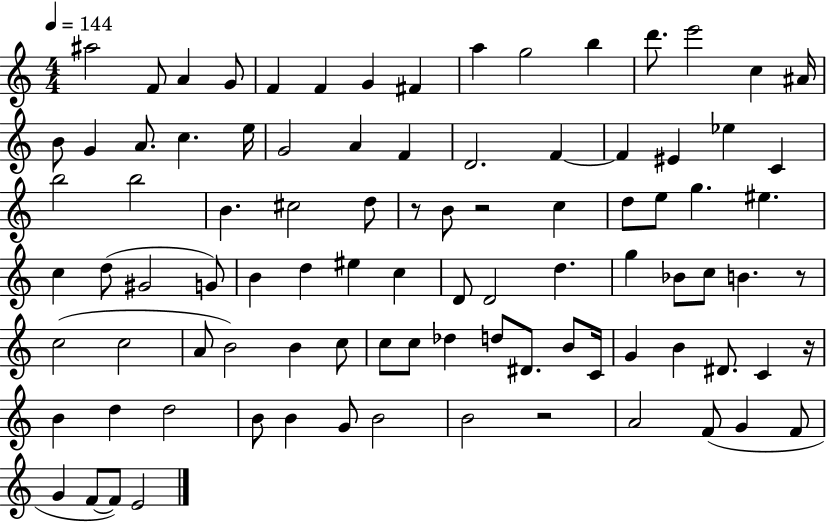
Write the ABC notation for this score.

X:1
T:
M:4/4
L:1/8
Q:1/4=144
K:C
^a4 F =A2 G | F2 F2 G2 ^F2 | a2 g4 b2 | d'3/2 e'4 c2 ^A/2 |
B G2 A3/2 c3 e/2 | G4 A2 F2 | D6 F2- | F2 ^E2 _e2 C2 |
b4 b4 | B3 ^c4 d | z B z4 c2 | d e g3 ^e3 |
c2 (d ^G4 =G) | B2 d2 ^e2 c2 | D D4 d3 | g2 _B c =B3 z |
(c4 c4 | A B4) B2 c | c c _d2 =d ^D3/2 B C/2 | G2 B2 ^D3/2 C2 z/2 |
B2 d2 d4 | B B2 G B4 | B4 z4 | A4 (F G2 F |
G2 F- F) E4 |]